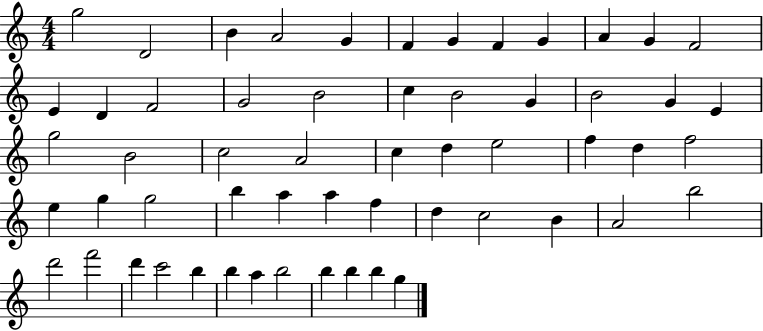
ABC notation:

X:1
T:
M:4/4
L:1/8
K:C
g4 D4 | B2 A4 G2 | F2 G2 F2 G2 | A2 G2 F4 |
E2 D2 F4 | G4 B4 | c2 B4 G2 | B4 G2 E2 |
g4 B4 | c4 A4 | c2 d2 e4 | f2 d2 f4 |
e2 g2 g4 | b2 a2 a2 f2 | d2 c4 B2 | A4 b4 |
d'4 f'4 | d'2 c'4 b2 | b2 a2 b4 | b2 b2 b2 g2 |]